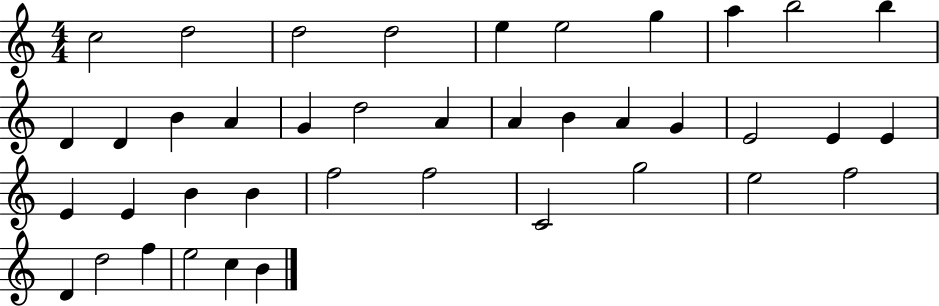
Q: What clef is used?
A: treble